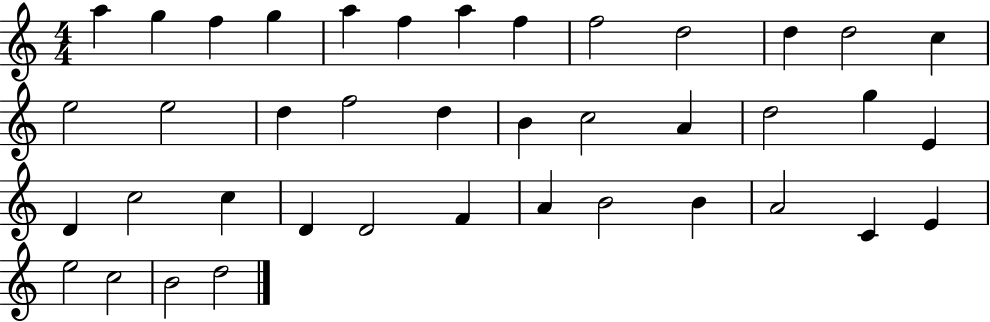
{
  \clef treble
  \numericTimeSignature
  \time 4/4
  \key c \major
  a''4 g''4 f''4 g''4 | a''4 f''4 a''4 f''4 | f''2 d''2 | d''4 d''2 c''4 | \break e''2 e''2 | d''4 f''2 d''4 | b'4 c''2 a'4 | d''2 g''4 e'4 | \break d'4 c''2 c''4 | d'4 d'2 f'4 | a'4 b'2 b'4 | a'2 c'4 e'4 | \break e''2 c''2 | b'2 d''2 | \bar "|."
}